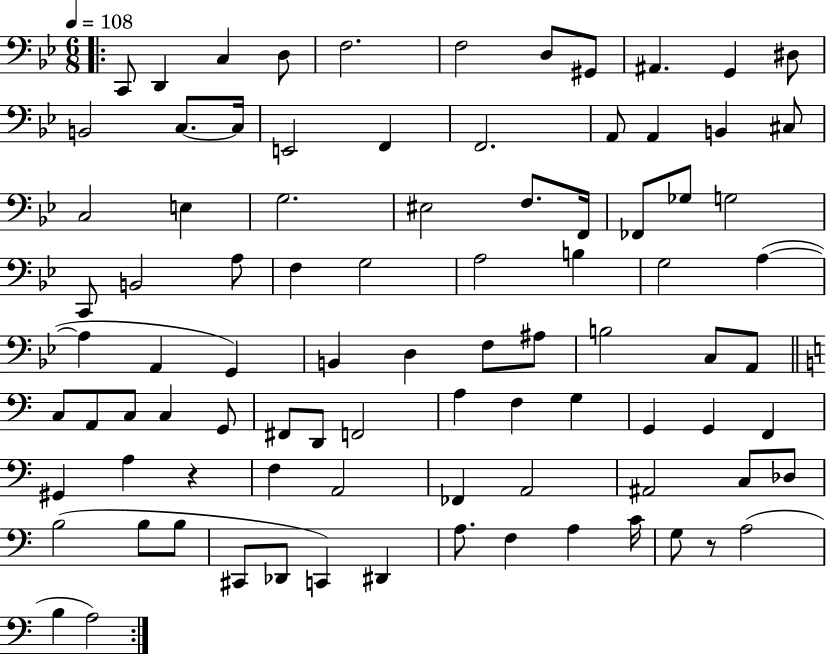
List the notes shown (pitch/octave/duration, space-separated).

C2/e D2/q C3/q D3/e F3/h. F3/h D3/e G#2/e A#2/q. G2/q D#3/e B2/h C3/e. C3/s E2/h F2/q F2/h. A2/e A2/q B2/q C#3/e C3/h E3/q G3/h. E#3/h F3/e. F2/s Fb2/e Gb3/e G3/h C2/e B2/h A3/e F3/q G3/h A3/h B3/q G3/h A3/q A3/q A2/q G2/q B2/q D3/q F3/e A#3/e B3/h C3/e A2/e C3/e A2/e C3/e C3/q G2/e F#2/e D2/e F2/h A3/q F3/q G3/q G2/q G2/q F2/q G#2/q A3/q R/q F3/q A2/h Fb2/q A2/h A#2/h C3/e Db3/e B3/h B3/e B3/e C#2/e Db2/e C2/q D#2/q A3/e. F3/q A3/q C4/s G3/e R/e A3/h B3/q A3/h